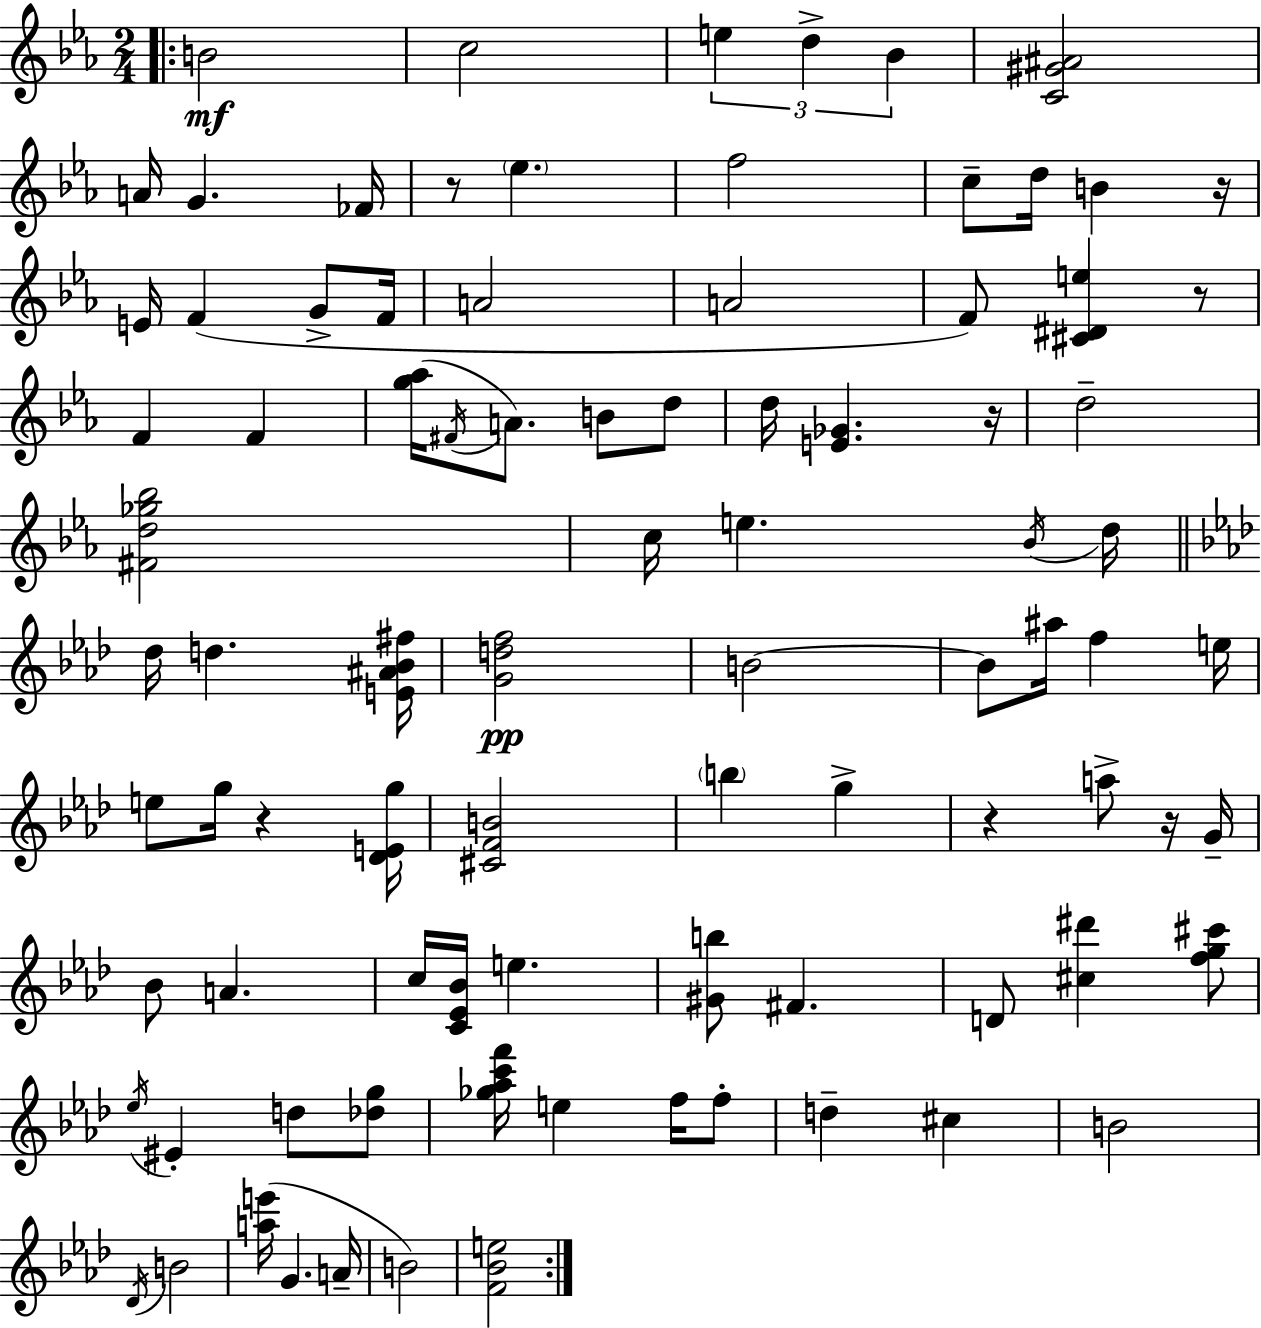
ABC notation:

X:1
T:
M:2/4
L:1/8
K:Eb
|: !mf!=B4 | c4 | (3=e2 !accent!d2 B2 | [C^G^A]4 |
=A/2 G3 _F/2 | z e3 | f4 | !tenuto!c d/2 =B2 z/2 |
=E/2 (F2 !accent!G F/2 | =A4 | =A4 | F) [^C^D=e]2 z |
F2 F2 | ([ga]/2 {/^F/2} =A3/2) =B d | d/2 [=E_G]3 z/2 | !tenuto!d4 |
[^Fd_gb]4 | c/2 =e3 {/B/2} d/2 ||
K:Ab
d/2 =d3 [=E^AB^f]/2 | !pp![G=df]4 | =B4- | =B ^a/2 f2 =e/2 |
=e g/2 z2 [D=Eg]/2 | [^CF=B]4 | =b2 !accent!g2 | z2 !accent!=a z/2 !tenuto!G/2 |
B =A3 | c/2 [CEB]/2 =e3 | [^G=b] ^F3 | =D [^c^d']2 [fg^c'] |
{/e/2} .^E2 =d [_dg] | [_gac'f']/2 =e2 f/2 .f | !tenuto!=d2 ^c2 | =B4 |
{/D/2} =B4 | ([=a=e']/2 G3 !tenuto!=A/2 | =B4) | [FB=e]4 :|